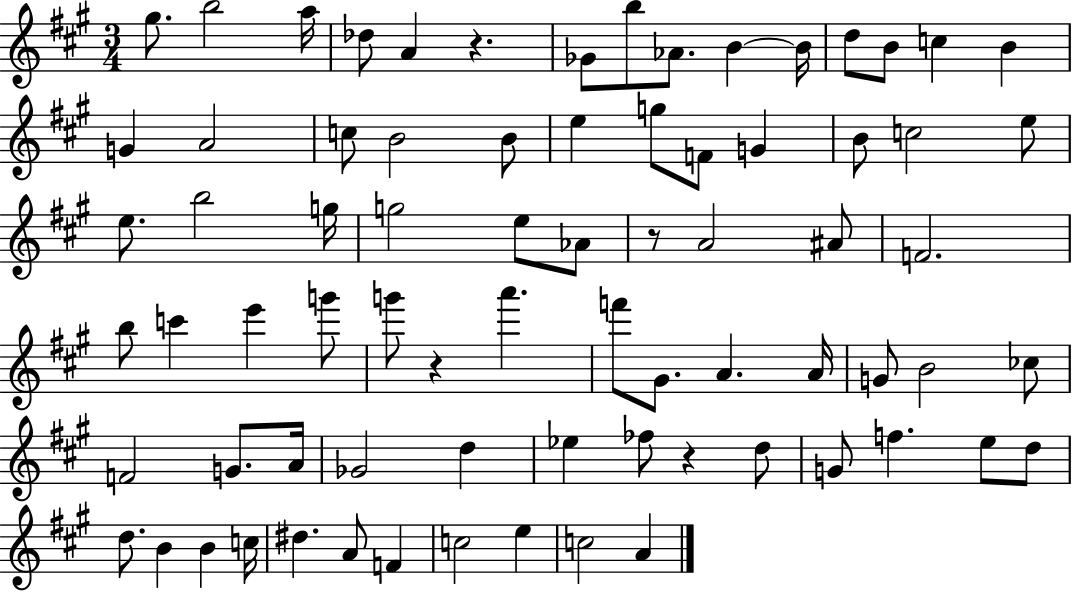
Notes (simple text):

G#5/e. B5/h A5/s Db5/e A4/q R/q. Gb4/e B5/e Ab4/e. B4/q B4/s D5/e B4/e C5/q B4/q G4/q A4/h C5/e B4/h B4/e E5/q G5/e F4/e G4/q B4/e C5/h E5/e E5/e. B5/h G5/s G5/h E5/e Ab4/e R/e A4/h A#4/e F4/h. B5/e C6/q E6/q G6/e G6/e R/q A6/q. F6/e G#4/e. A4/q. A4/s G4/e B4/h Cb5/e F4/h G4/e. A4/s Gb4/h D5/q Eb5/q Fb5/e R/q D5/e G4/e F5/q. E5/e D5/e D5/e. B4/q B4/q C5/s D#5/q. A4/e F4/q C5/h E5/q C5/h A4/q